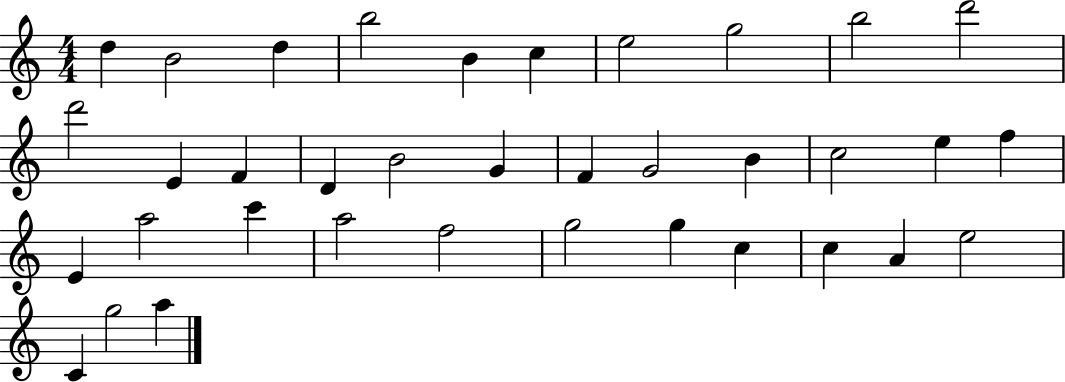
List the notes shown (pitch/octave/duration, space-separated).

D5/q B4/h D5/q B5/h B4/q C5/q E5/h G5/h B5/h D6/h D6/h E4/q F4/q D4/q B4/h G4/q F4/q G4/h B4/q C5/h E5/q F5/q E4/q A5/h C6/q A5/h F5/h G5/h G5/q C5/q C5/q A4/q E5/h C4/q G5/h A5/q